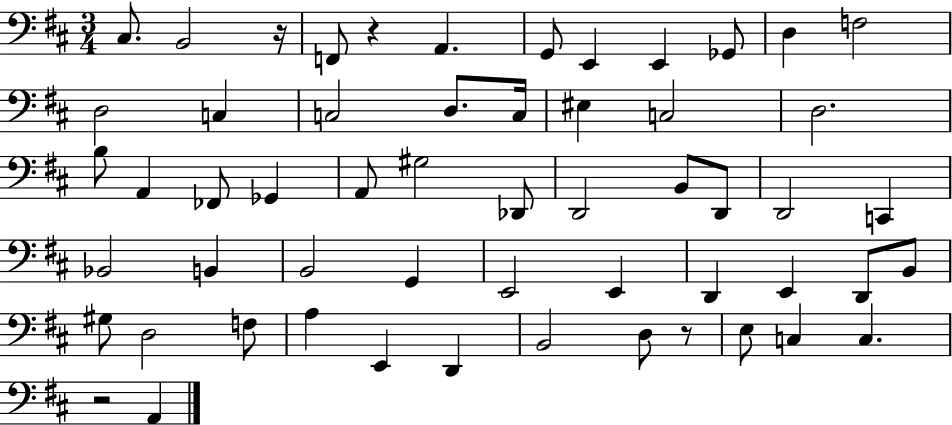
{
  \clef bass
  \numericTimeSignature
  \time 3/4
  \key d \major
  cis8. b,2 r16 | f,8 r4 a,4. | g,8 e,4 e,4 ges,8 | d4 f2 | \break d2 c4 | c2 d8. c16 | eis4 c2 | d2. | \break b8 a,4 fes,8 ges,4 | a,8 gis2 des,8 | d,2 b,8 d,8 | d,2 c,4 | \break bes,2 b,4 | b,2 g,4 | e,2 e,4 | d,4 e,4 d,8 b,8 | \break gis8 d2 f8 | a4 e,4 d,4 | b,2 d8 r8 | e8 c4 c4. | \break r2 a,4 | \bar "|."
}